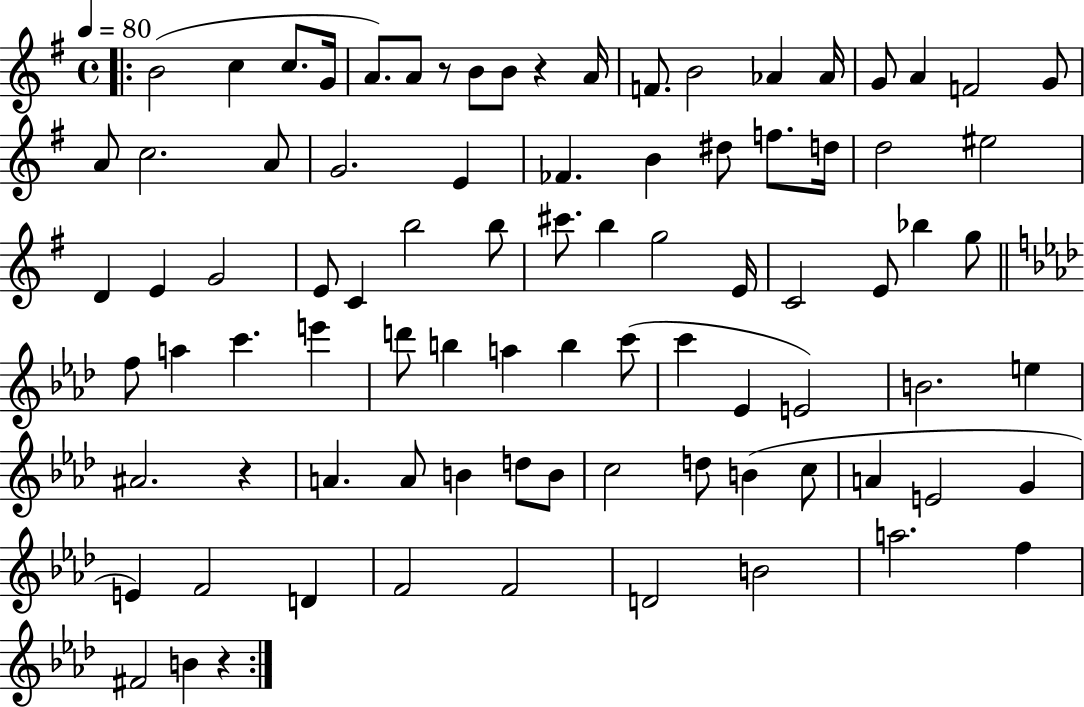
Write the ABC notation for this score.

X:1
T:
M:C
L:1/8
Q:1/4=80
K:G
|: (B4 c2 c3/2 G/2 | A3/2) A z B B z2 A/2 | =F3/2 B4 _A2 _A/2 | G A2 =F4 G |
A c6 A | G6 E2 | _F3 B2 ^d =f3/2 =d/2 | d4 ^e4 |
D2 E2 G4 | E C2 b4 b | ^c'3/2 b2 g4 E/2 | C4 E _b2 g ||
K:Ab
f =a2 c'3 =e'2 | =d' =b2 =a2 =b2 (c' | c'2 E2 =E4) | =B6 =e2 |
^A6 z2 | =A3 =A =B2 =d =B | c4 =d (=B2 c | =A2 =E4 G2 |
=E2) F4 =D2 | F4 F4 | =D4 =B4 | =a6 f2 |
^F4 =B2 z2 :|